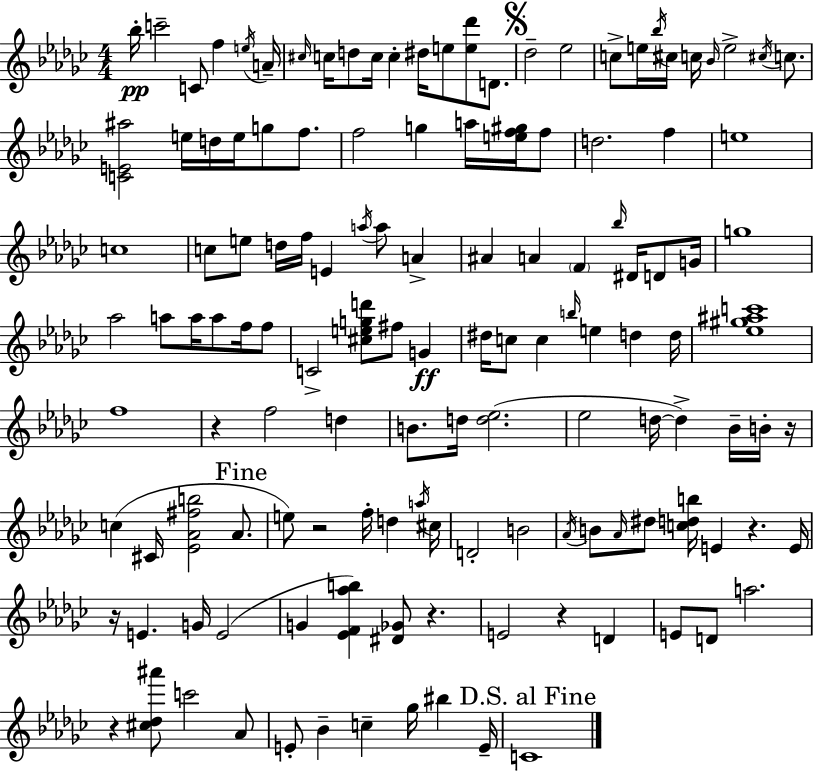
X:1
T:
M:4/4
L:1/8
K:Ebm
!pp!.b/2 !tenuto!=c'4 =C f2 {/=e/2} !tenuto!=A/2 | {^c/2} =c/2 =d =c/2 .=c2 ^d/2 =e [=e_d'] =D3/2 !segno!| !tenuto!d4 e4 | !accent!=c =e/2 {/b/2} ^c/2 =c/2 {B/2} !accent!=e4 {/^c/2} =c3/2 |
[=C=E^a]4 =e/2 =d/2 =e/2 =g f3/2 | f4 =g2 =a/2 [=ef^g]/2 f | =d6 f2 | =e8 |
=c8 | =c =e =d/2 f/2 =E2 {/=a/2} =a !accent!=A2 | ^A2 =A2 F2 {b/2} ^D/2 =D =G/2 | =g8 |
a4 =a =a/2 =a f/2 f | !accent!=C4 [^c=e=g=d'] ^f !ff!=G2 | ^d/2 =c =c2 {=b/2} =e2 =d2 =d/2 | [e^g^a=c']8 |
f8 | z2 f4 =d2 | =B3/2 =d/2 ([=de]6 | e4 =d/2- !accent!=d2) !tenuto!B/2 .=B/2 z/2 |
(=c2 ^C/2 [EA^f=b]4 A3/2 "^Fine"| =e) z4 .f/2 =d2 {/=a/2} ^c/2 | .=D4 =B4 | {/A/2} =B {A/2} ^d [=c=d=b]/2 =E2 z3 =E/2 |
z/2 =E3 =G/2 (=E4 | =G2 [EFa=b]2) [^D_G] z3 | =E4 z2 =D2 | =E =D =a6 |
z2 [^cd^a'] =c'4 _A | .=E !tenuto!B2 !tenuto!=c2 g/2 ^b2 !tenuto!=E/2 | =C8 "^D.S. al Fine"|]